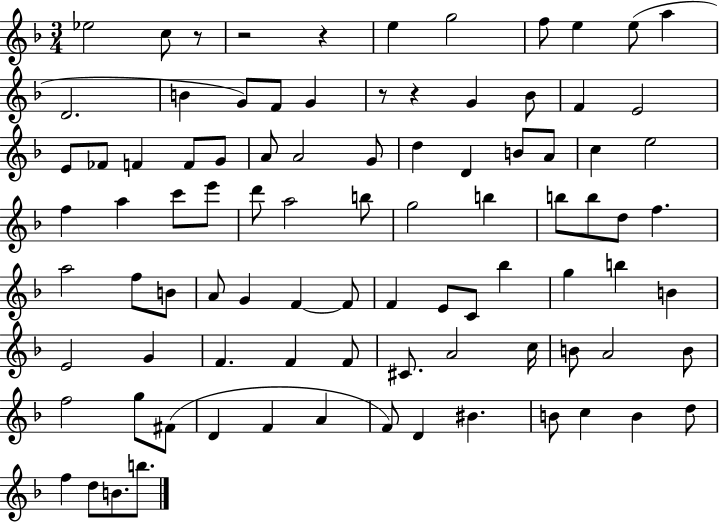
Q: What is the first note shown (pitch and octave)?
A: Eb5